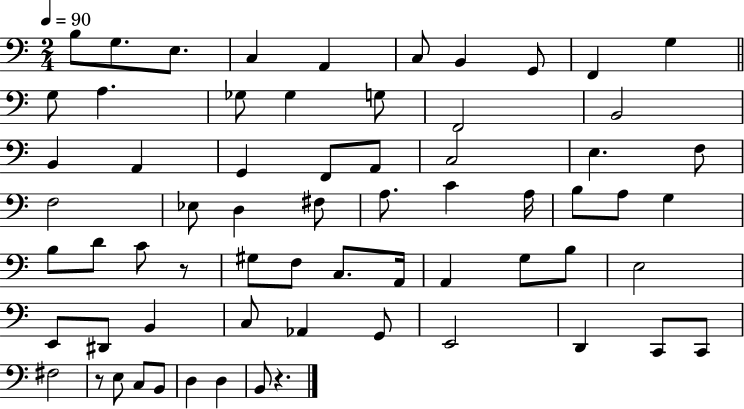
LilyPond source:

{
  \clef bass
  \numericTimeSignature
  \time 2/4
  \key c \major
  \tempo 4 = 90
  b8 g8. e8. | c4 a,4 | c8 b,4 g,8 | f,4 g4 | \break \bar "||" \break \key c \major g8 a4. | ges8 ges4 g8 | f,2 | b,2 | \break b,4 a,4 | g,4 f,8 a,8 | c2 | e4. f8 | \break f2 | ees8 d4 fis8 | a8. c'4 a16 | b8 a8 g4 | \break b8 d'8 c'8 r8 | gis8 f8 c8. a,16 | a,4 g8 b8 | e2 | \break e,8 dis,8 b,4 | c8 aes,4 g,8 | e,2 | d,4 c,8 c,8 | \break fis2 | r8 e8 c8 b,8 | d4 d4 | b,8 r4. | \break \bar "|."
}